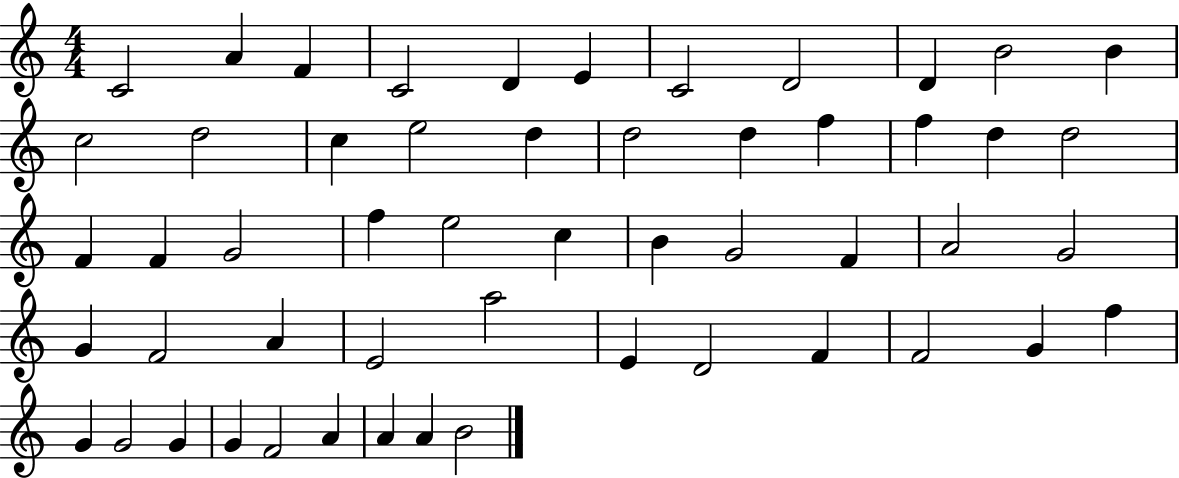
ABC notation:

X:1
T:
M:4/4
L:1/8
K:C
C4 A2 F2 | C4 D2 E2 | C4 D4 | D2 B4 B2 |
c4 d4 | c2 e4 d2 | d4 d2 f2 | f2 d2 d4 |
F2 F2 G4 | f2 e4 c2 | B2 G4 F2 | A4 G4 |
G2 F4 A2 | E4 a4 | E2 D4 F2 | F4 G2 f2 |
G2 G4 G2 | G2 F4 A2 | A2 A2 B4 |]